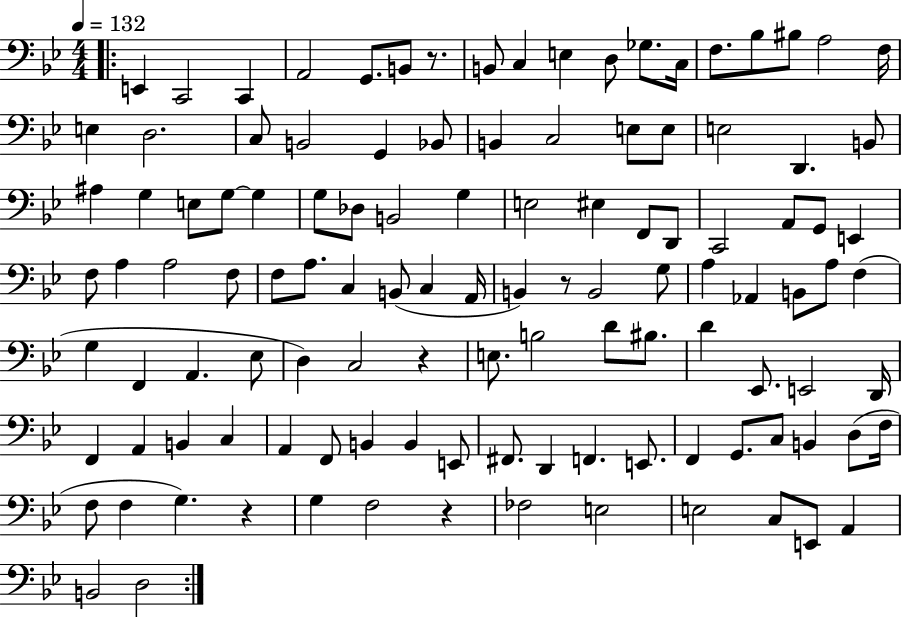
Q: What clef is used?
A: bass